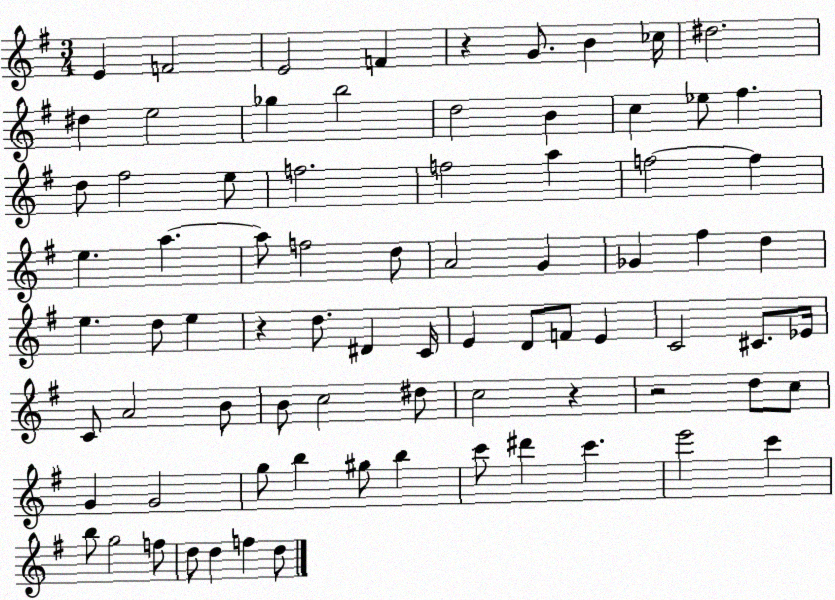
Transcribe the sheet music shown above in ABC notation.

X:1
T:
M:3/4
L:1/8
K:G
E2 =F4 | E4 =F2 | z2 G3/2 B2 _c/2 | ^d6 |
^d2 e4 | _g2 b4 | d4 B2 | c2 _e f3 |
d f4 e | =f6 | =f4 a2 | =f4- =f2 |
e3 a3- | a =f4 d | A4 G2 | _G2 f2 d2 |
e3 d e2 | z2 d3/2 ^D2 C/2 | E2 D =F E2 | C4 ^C3/2 _E/2 |
C A4 B | B c4 ^d | c4 z2 | z4 d c |
G2 G4 | g b2 ^g b2 | c' ^d'2 c'3 | e'4 c'2 |
b g4 =f | d d2 =f2 d |]